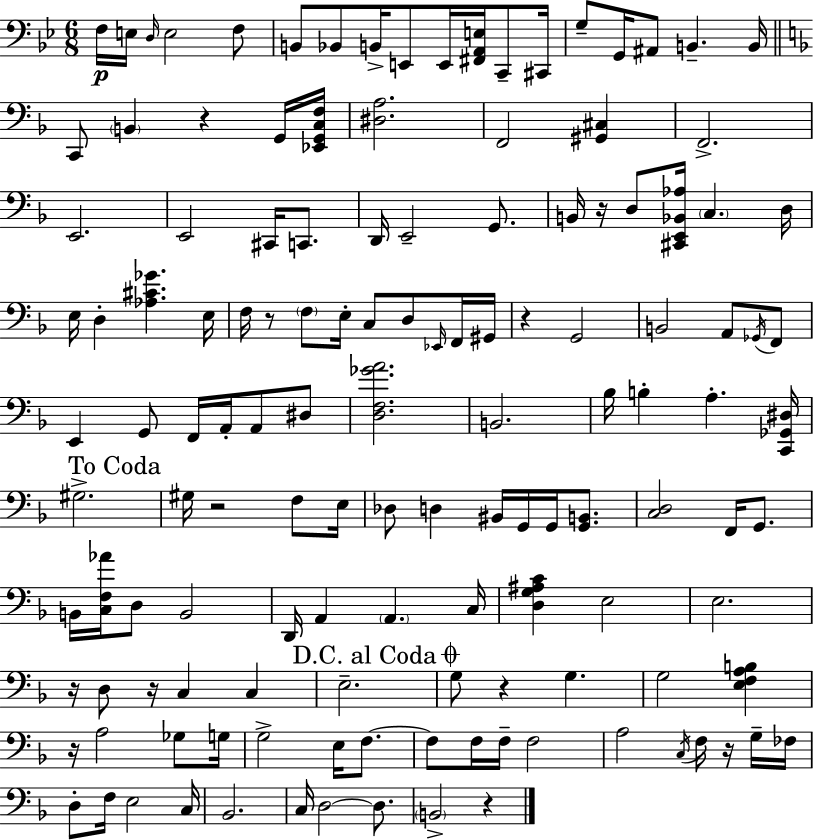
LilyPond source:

{
  \clef bass
  \numericTimeSignature
  \time 6/8
  \key bes \major
  f16\p e16 \grace { d16 } e2 f8 | b,8 bes,8 b,16-> e,8 e,16 <fis, a, e>16 c,8-- cis,16 | g8-- g,16 ais,8 b,4.-- b,16 | \bar "||" \break \key f \major c,8 \parenthesize b,4 r4 g,16 <ees, g, c f>16 | <dis a>2. | f,2 <gis, cis>4 | f,2.-> | \break e,2. | e,2 cis,16 c,8. | d,16 e,2-- g,8. | b,16 r16 d8 <cis, e, bes, aes>16 \parenthesize c4. d16 | \break e16 d4-. <aes cis' ges'>4. e16 | f16 r8 \parenthesize f8 e16-. c8 d8 \grace { ees,16 } f,16 gis,16 | r4 g,2 | b,2 a,8 \acciaccatura { ges,16 } f,8 | \break e,4 g,8 f,16 a,16-. a,8 dis8 | <d f ges' a'>2. | b,2. | bes16 b4-. a4.-. <c, ges, dis>16 | \break gis2.-> | \once \override Score.RehearsalMark.break-visibility = #begin-of-line-invisible \once \override Score.RehearsalMark.self-alignment-X = #RIGHT \mark "To Coda" gis16 r2 f8 e16 | des8 d4 bis,16 g,16 g,16 <g, b,>8. | <c d>2 f,16 g,8. | \break b,16 <c f aes'>16 d8 b,2 | d,16 a,4 \parenthesize a,4. c16 | <d g ais c'>4 e2 | e2. | \break r16 d8 r16 c4 c4 | e2.-- | \once \override Score.RehearsalMark.break-visibility = #begin-of-line-invisible \once \override Score.RehearsalMark.self-alignment-X = #RIGHT \mark "D.C. al Coda" <>^\markup { \musicglyph "scripts.coda" } g8 r4 g4. | g2 <e f a b>4 | \break r16 a2 ges8 g16 | g2-> e16 f8.~ | f8 f16 f16-- f2 | a2 \acciaccatura { c16 } f16 r16 g16-- fes16 | \break d8-. f16 e2 c16 | bes,2. | c16 d2~ d8. | \parenthesize b,2-> r4 | \break \bar "|."
}